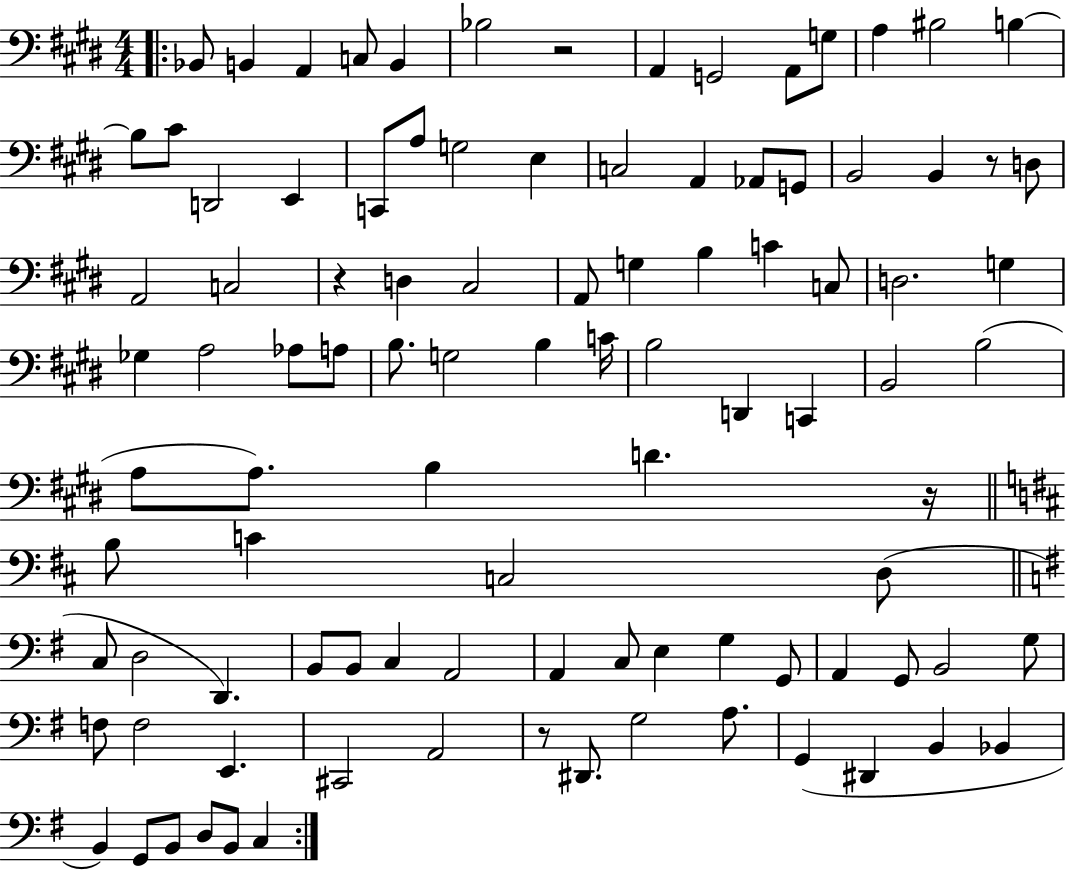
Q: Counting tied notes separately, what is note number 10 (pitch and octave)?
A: G3